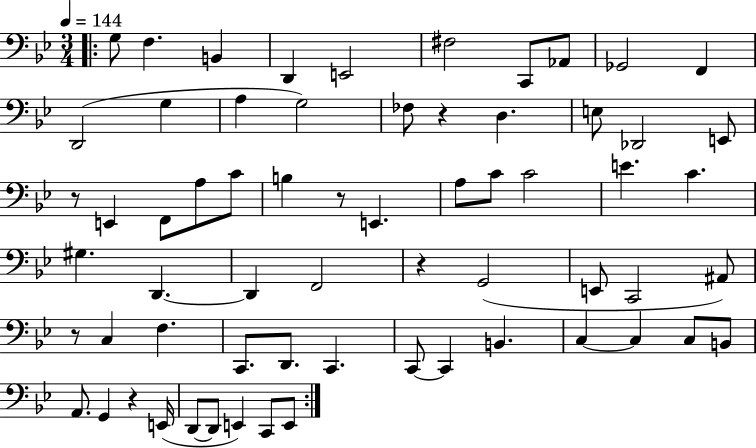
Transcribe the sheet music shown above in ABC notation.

X:1
T:
M:3/4
L:1/8
Q:1/4=144
K:Bb clef=bass
|: G, F,3 =B,,2 | D,,2 =E,,4 | ^F,4 C,, _A,, | _G,,4 F,,2 |
(D,,4 G,2 | A,2 G,4) | _F, z2 D,3 | =E, _D,,4 =E,, |
z =E,,2 F,, A, C | =B,2 z =E,,3 | A, C C4 | =E3 C3 |
^G,3 D,,3- | D,,2 F,,4 | z2 (G,,4 | =E,, C,,4 ^A,,) |
z C,2 F,3 | C,,3/2 D,,3/2 C,,3 | C,,- C,,2 =B,,3 | C,2- C,2 C, =B,, |
A,,3/2 G,,2 z2 (=E,,/2 | D,,- D,, =E,,2) C,, =E,, :|